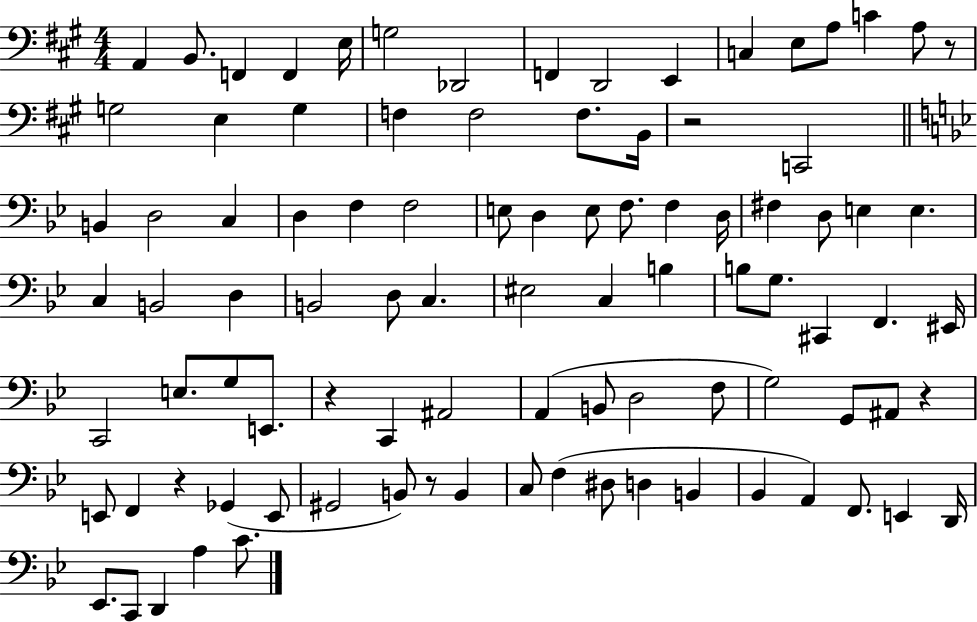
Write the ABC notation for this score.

X:1
T:
M:4/4
L:1/8
K:A clef=bass
A,,2 B,,3/2 =F,,2 =F,,2 E,/2 | =G,4 _D,,4 | =F,,2 D,,4 E,,2 | =C,2 E, A, =C2 A, z |
=G,4 E,2 =G,2 | =F,2 =F,4 =F,3/2 B,,/2 | z4 =C,,4 ||
K:Gm clef=bass
=B,,2 D,4 C,2 | D,2 F,2 F,4 | =E, D,2 =E, F,3/2 F,2 D,/2 | ^F,2 D, =E,2 =E,3 |
C,2 =B,,4 D,2 | =B,,4 D, C,3 | ^E,4 C,2 =B,2 | =B, G,3/2 ^C,,2 F,,3 ^E,,/2 |
C,,4 =E,3/2 G, =E,,3/2 | z2 C,,2 ^A,,4 | (A,,2 =B,, D,4 F, | G,4) G,, ^A,, z2 |
=E,, F,,2 z2 (_G,,2 =E,, | ^G,,4 =B,,) z =B,,2 | C, (F,2 ^D, =D,2 =B,,2 | B,,2 A,,2) F,,3/2 =E,,2 D,,/2 |
E,,3/2 C,, D,,2 A,2 C3/2 |]